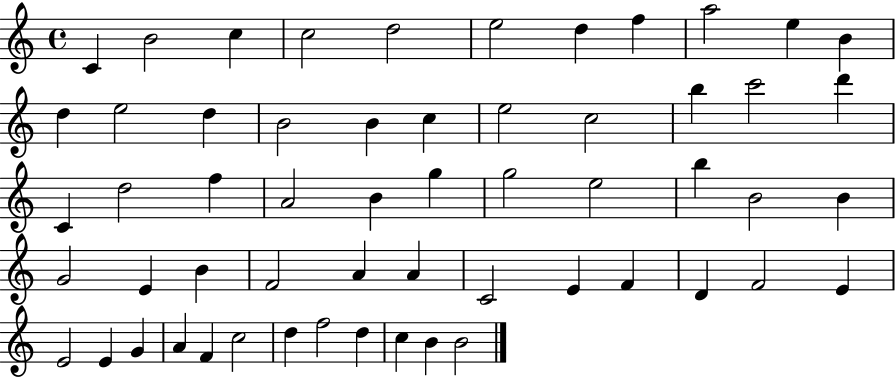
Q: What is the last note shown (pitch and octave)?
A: B4